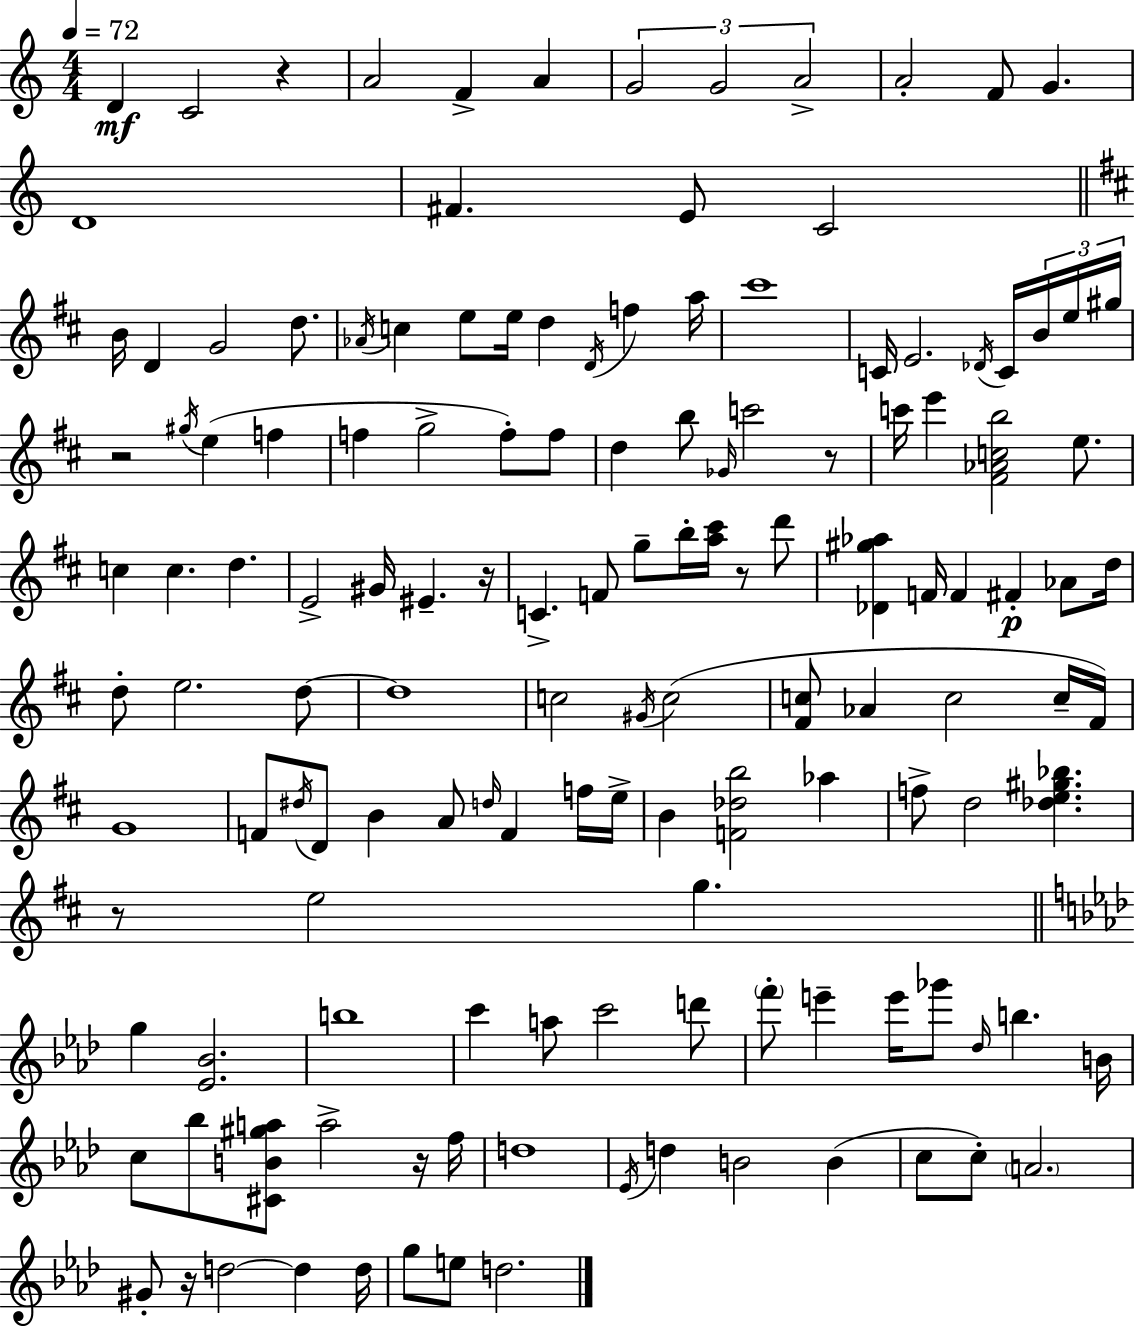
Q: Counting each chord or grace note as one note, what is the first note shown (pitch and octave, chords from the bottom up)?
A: D4